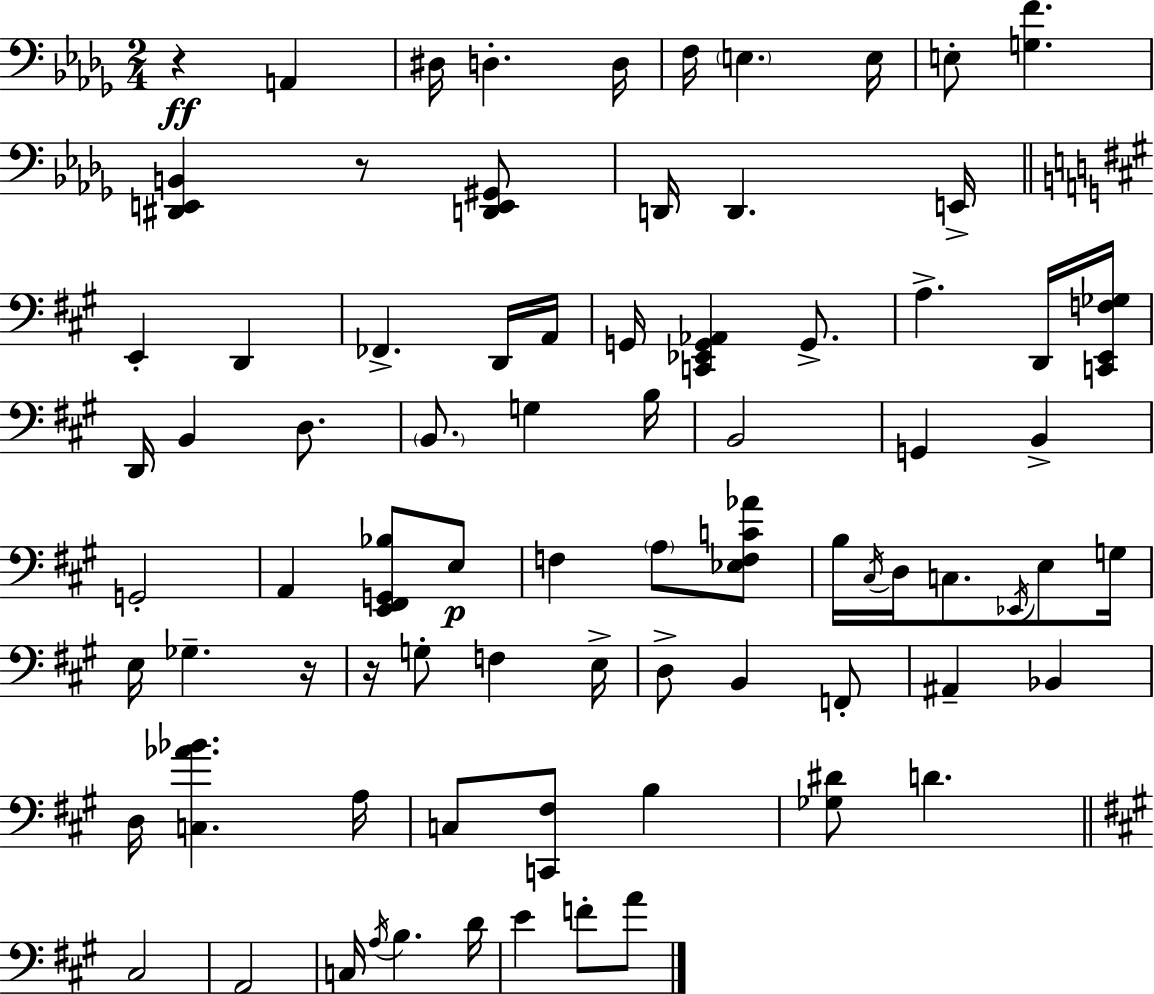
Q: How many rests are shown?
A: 4